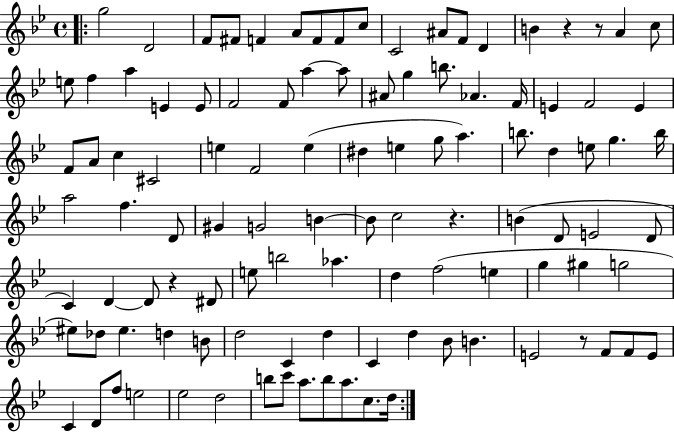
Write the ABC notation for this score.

X:1
T:
M:C
L:1/8
K:Bb
|: g4 D4 | F ^F =F2 A =F =F c | C4 ^A F D2 | =B2 z2 z A2 c |
=e f2 a2 =E2 =E | F4 F a2- a | ^A g2 =b3/2 _A3 F/2 | =E2 F4 =E2 |
F A c2 ^C4 | =e2 F4 (=e2 | ^d2 =e2 g a3) | =b3/2 d2 =e g3 =b/2 |
a4 f3 D | ^G2 =G4 =B2- | =B c4 z3 | (=B2 D =E4 D |
C2) D2- D z2 ^D | =e =b4 _a3 | d2 (f4 =e2 | g2 ^g2 =g4 |
^e) _d ^e3 =d2 =B | d4 C2 d2 | C2 d2 B =B3 | =E4 z F F =E |
C2 D f =e4 | e4 d4 | =b c' a3/2 =b a3/2 c3/2 d/2 :|